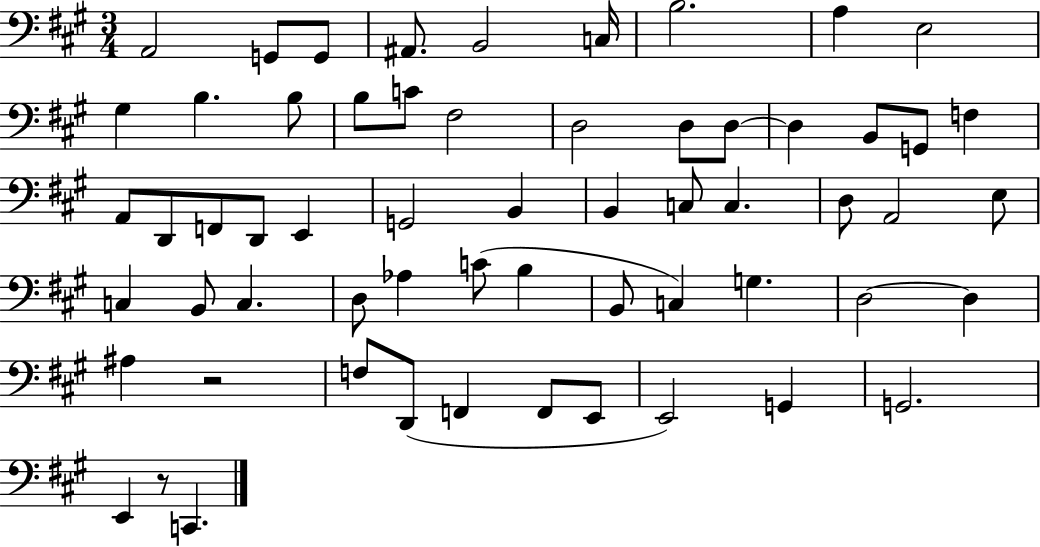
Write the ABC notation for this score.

X:1
T:
M:3/4
L:1/8
K:A clef=bass
A,,4 =G,, =G,, | ^A,,3/2 B,,4 =C,/2 | B,6 | A,2 E,4 |
G,2 B,3 B, | B, =C F,4 | D,4 D, D,- | D,2 B,, =G,, =F,2 |
A,, D,, =F,, D,, E,,2 | =G,,4 B,,2 | B,,2 =C, =C,3 | D, A,,4 E, |
=C,2 B,, =C,3 | D, _A,2 (=C B,2 | B,, =C,2) =G,3 | D,4- D,2 |
^A,2 z4 | =F, (D,, =F,,2 =F,, E,, | E,,4) =G,,2 | =G,,6 |
E,,2 z =C,,3 |]